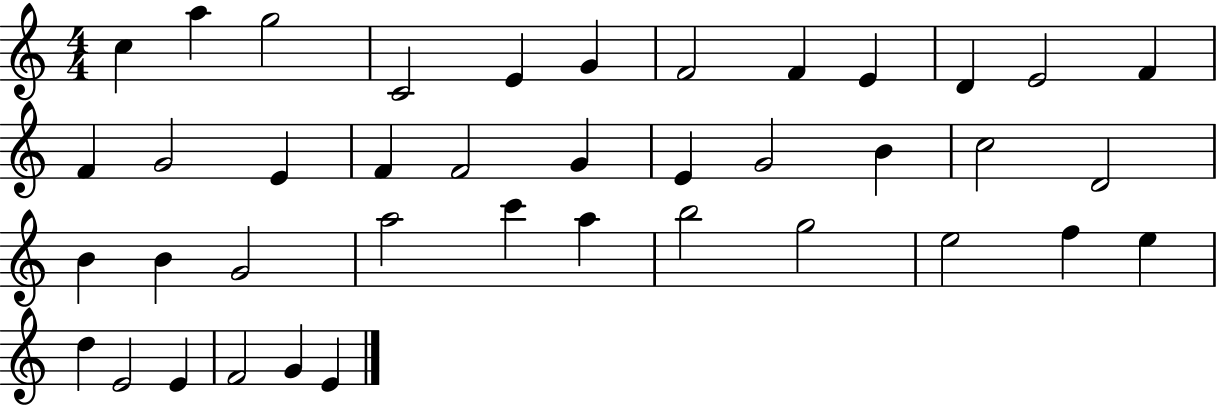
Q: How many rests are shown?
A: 0